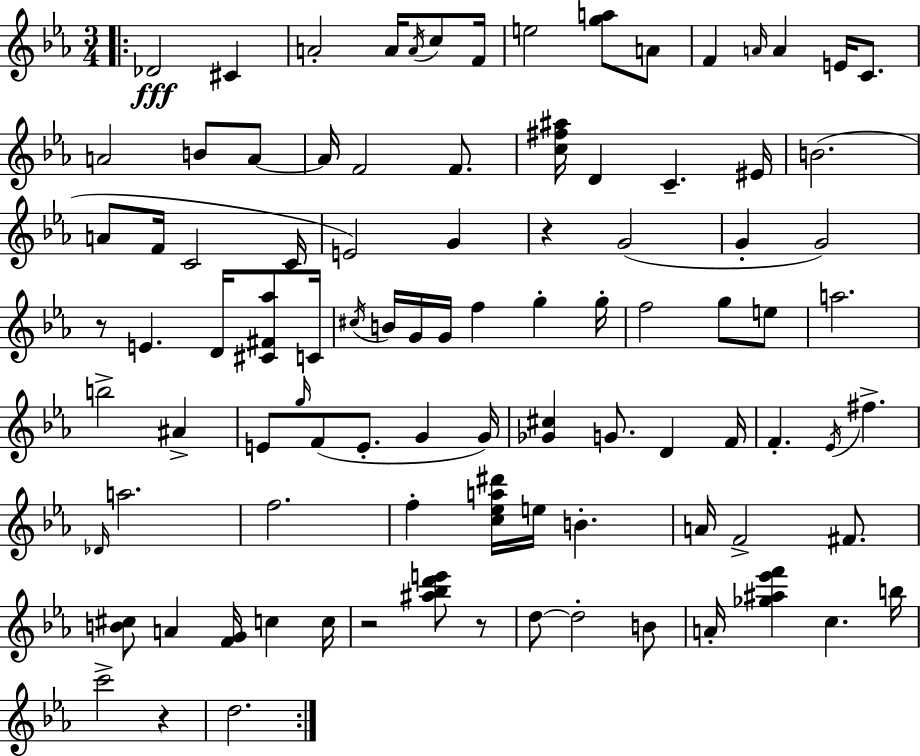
Db4/h C#4/q A4/h A4/s {A4/s} C5/e F4/s E5/h [G5,A5]/e A4/e F4/q {A4/s} A4/q E4/s C4/e. A4/h B4/e A4/e A4/s F4/h F4/e. [C5,F#5,A#5]/s D4/q C4/q. E#4/s B4/h. A4/e F4/s C4/h C4/s E4/h G4/q R/q G4/h G4/q G4/h R/e E4/q. D4/s [C#4,F#4,Ab5]/e C4/s {C#5/s} B4/s G4/s G4/s F5/q G5/q G5/s F5/h G5/e E5/e A5/h. B5/h A#4/q E4/e {G5/s} F4/e E4/e. G4/q G4/s [Gb4,C#5]/q G4/e. D4/q F4/s F4/q. {Eb4/s} F#5/q. {Db4/s} A5/h. F5/h. F5/q [C5,Eb5,A5,D#6]/s E5/s B4/q. A4/s F4/h F#4/e. [B4,C#5]/e A4/q [F4,G4]/s C5/q C5/s R/h [A#5,Bb5,D6,E6]/e R/e D5/e D5/h B4/e A4/s [Gb5,A#5,Eb6,F6]/q C5/q. B5/s C6/h R/q D5/h.